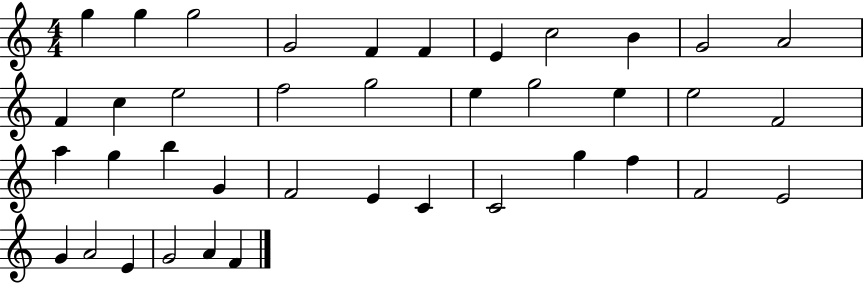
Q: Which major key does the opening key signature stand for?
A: C major